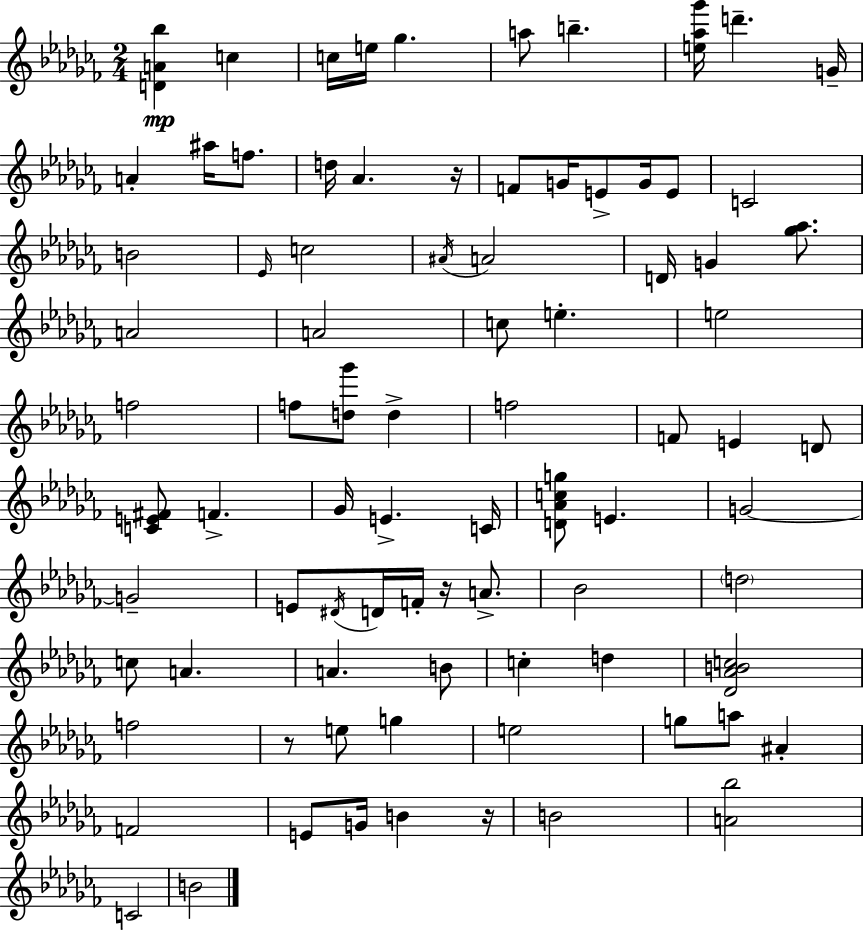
[D4,A4,Bb5]/q C5/q C5/s E5/s Gb5/q. A5/e B5/q. [E5,Ab5,Gb6]/s D6/q. G4/s A4/q A#5/s F5/e. D5/s Ab4/q. R/s F4/e G4/s E4/e G4/s E4/e C4/h B4/h {Eb4/s} C5/h {A#4/s} A4/h D4/s G4/q [Gb5,Ab5]/e. A4/h A4/h C5/e E5/q. E5/h F5/h F5/e [D5,Gb6]/e D5/q F5/h F4/e E4/q D4/e [C4,E4,F#4]/e F4/q. Gb4/s E4/q. C4/s [D4,Ab4,C5,G5]/e E4/q. G4/h G4/h E4/e {D#4/s} D4/s F4/s R/s A4/e. Bb4/h D5/h C5/e A4/q. A4/q. B4/e C5/q D5/q [Db4,Ab4,B4,C5]/h F5/h R/e E5/e G5/q E5/h G5/e A5/e A#4/q F4/h E4/e G4/s B4/q R/s B4/h [A4,Bb5]/h C4/h B4/h